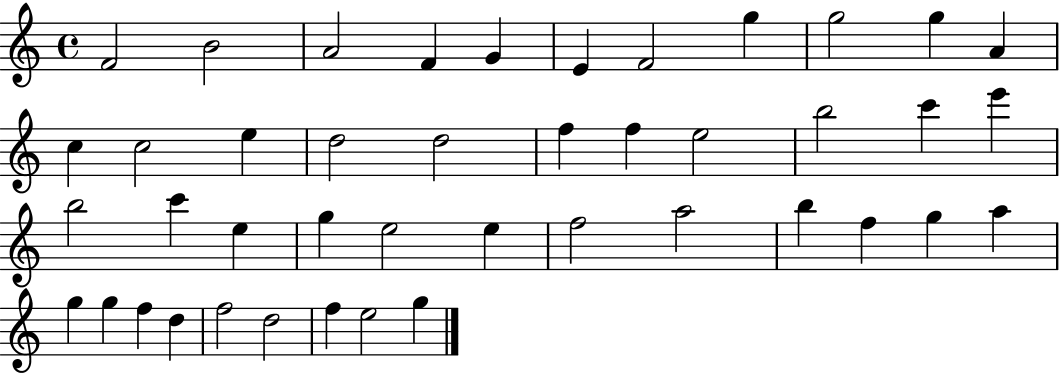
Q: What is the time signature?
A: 4/4